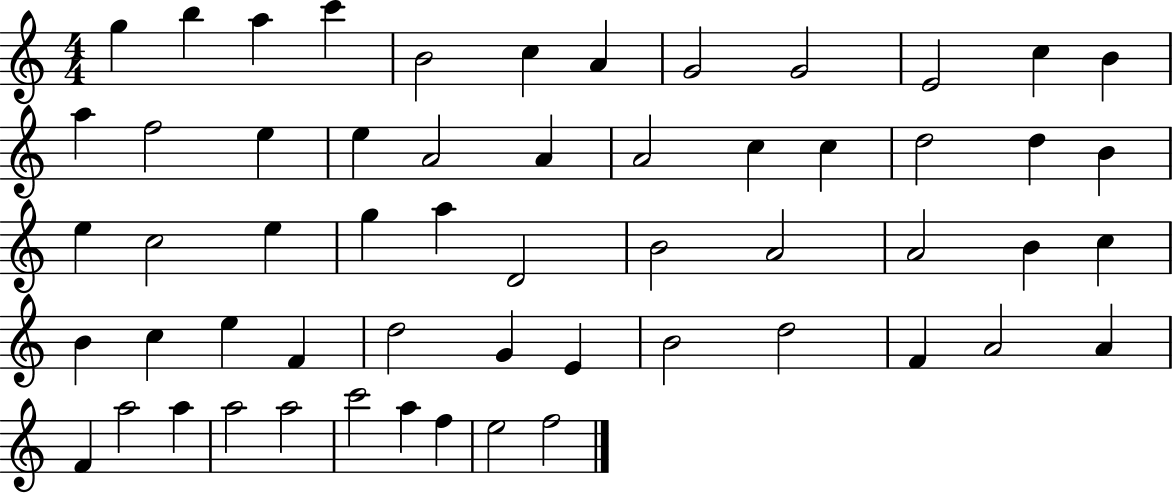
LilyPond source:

{
  \clef treble
  \numericTimeSignature
  \time 4/4
  \key c \major
  g''4 b''4 a''4 c'''4 | b'2 c''4 a'4 | g'2 g'2 | e'2 c''4 b'4 | \break a''4 f''2 e''4 | e''4 a'2 a'4 | a'2 c''4 c''4 | d''2 d''4 b'4 | \break e''4 c''2 e''4 | g''4 a''4 d'2 | b'2 a'2 | a'2 b'4 c''4 | \break b'4 c''4 e''4 f'4 | d''2 g'4 e'4 | b'2 d''2 | f'4 a'2 a'4 | \break f'4 a''2 a''4 | a''2 a''2 | c'''2 a''4 f''4 | e''2 f''2 | \break \bar "|."
}